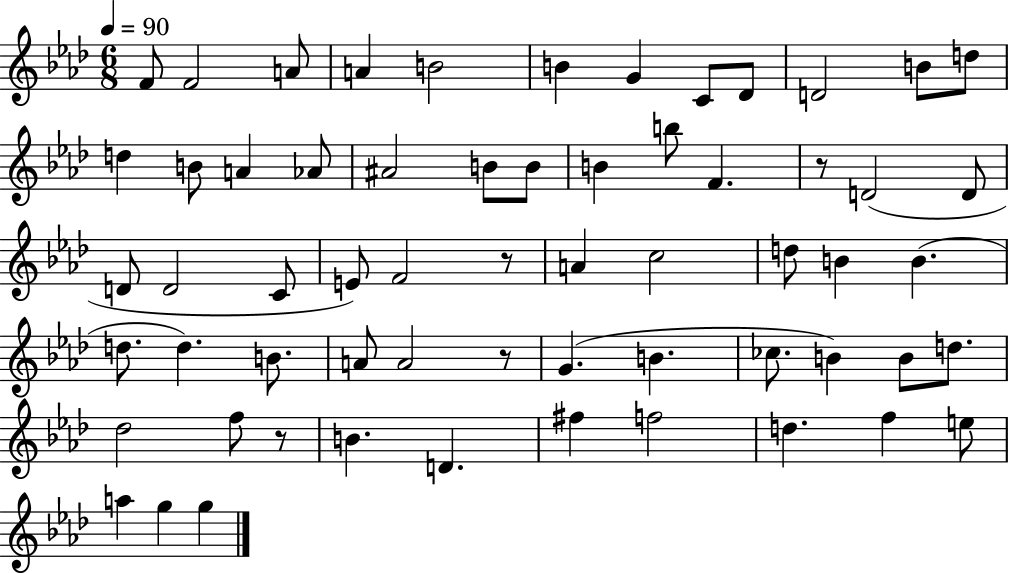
X:1
T:
M:6/8
L:1/8
Q:1/4=90
K:Ab
F F4 =A | =A2 =B4 | =B2 G2 C D | =D4 =B =d |
=d2 =B =A2 _A | ^A4 =B =B | =B2 =b F3 | z (=D4 =D |
=D =D4 C | =E) F4 z | =A2 c4 | =d =B2 (=B3 |
=d3/2 =d3) =B3/2 | =A =A4 z | (G3 =B3 | _c3/2 =B2) =B =d3/2 |
d4 f z | =B3 =D3 | ^f2 =f4 | =d3 f2 =e |
=a2 g2 g2 |]